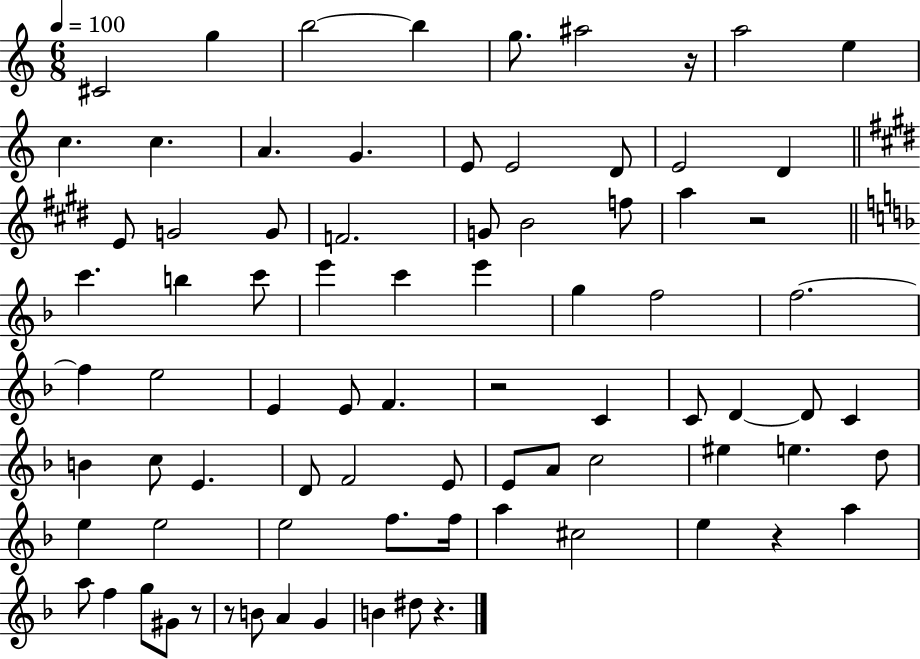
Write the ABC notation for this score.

X:1
T:
M:6/8
L:1/8
Q:1/4=100
K:C
^C4 g2 | b4- b2 | g3/2 ^a4 z/2 | a4 e2 |
c3 c3 | A3 G3 | E E4 D | E4 D2 ||
K:E
E =G4 =G | =F6 | =G B4 =f | a2 z4 ||
K:Dm
c'3 =b2 c' | e'2 c'2 e'2 | g2 f4 | f6- |
f2 e4 | E2 E F3 | z4 C2 | C D2- D C2 |
=B2 c E3 | D F4 E | E A c4 | ^e2 =e3 d |
e2 e4 | e4 f3/2 f/2 | a2 ^c4 | e2 z2 a2 |
a f2 g ^G z | z =B A2 G2 | =B2 ^d z3 |]